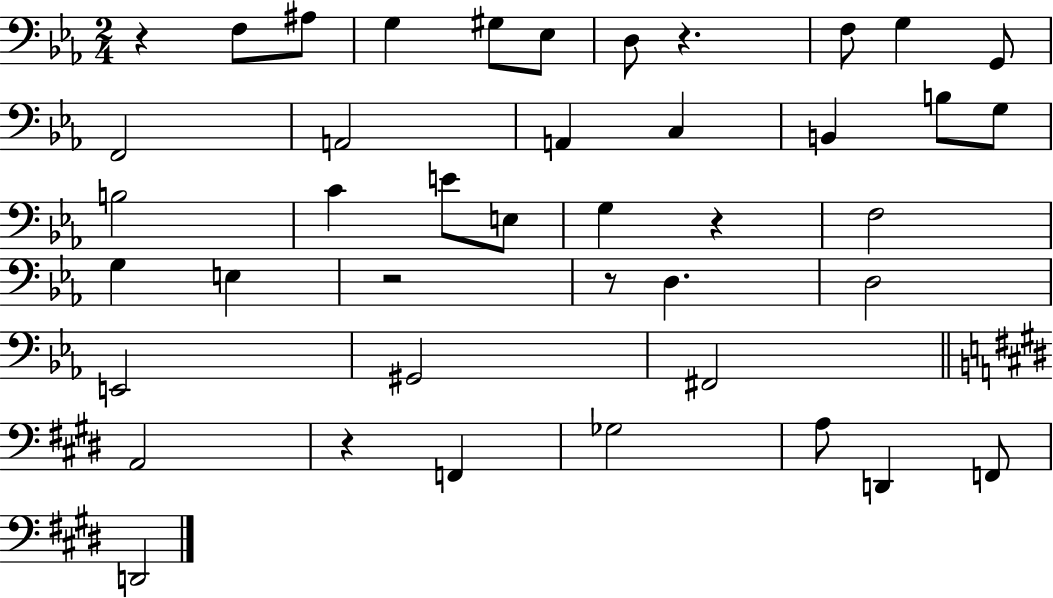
{
  \clef bass
  \numericTimeSignature
  \time 2/4
  \key ees \major
  r4 f8 ais8 | g4 gis8 ees8 | d8 r4. | f8 g4 g,8 | \break f,2 | a,2 | a,4 c4 | b,4 b8 g8 | \break b2 | c'4 e'8 e8 | g4 r4 | f2 | \break g4 e4 | r2 | r8 d4. | d2 | \break e,2 | gis,2 | fis,2 | \bar "||" \break \key e \major a,2 | r4 f,4 | ges2 | a8 d,4 f,8 | \break d,2 | \bar "|."
}